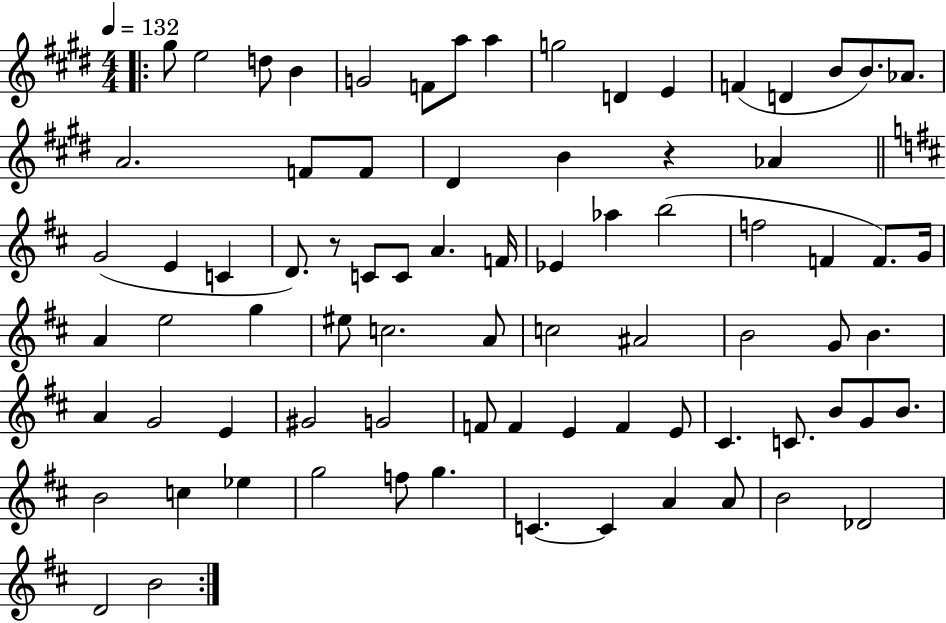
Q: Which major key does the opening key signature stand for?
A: E major